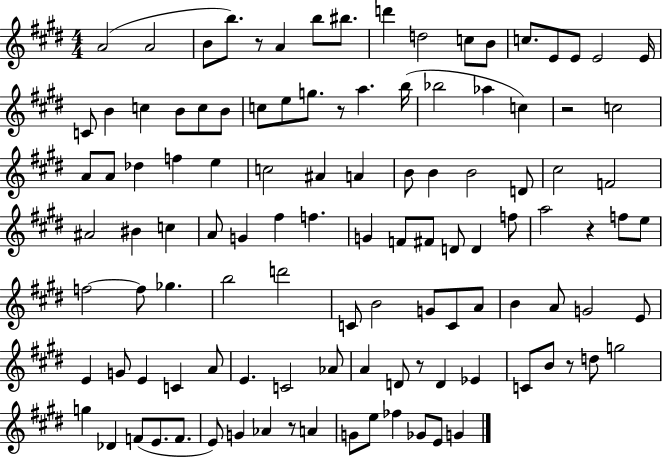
X:1
T:
M:4/4
L:1/8
K:E
(A4 A4 | B b3/2) z A2 b ^b3/2 | =d'2 =d4 =c B | =c3/2 E E E4 E/2 |
=C B2 =c2 B =c B | =c e =g3/2 z a3 (b/2 | _b4 _a2 =c2) | z4 =c4 |
A A _d2 =f2 e2 | =c4 ^A2 =A2 | B B2 B4 =D | c4 =F4 |
^A4 ^B2 =c2 | A =G2 f2 =f3 | =G2 =F ^F =D =D2 =f | a4 z2 =f e |
=f4- =f _g3 | b4 =d'4 | =C B4 =G =C A | B2 A =G4 E |
E2 =G E2 =C2 A | E3 =C4 _A | A2 =D z =D2 _E2 | =C B z =d =g4 |
=g2 _D2 (=F E3/2 =F3/2 | E) =G2 _A2 z =A2 | =G e _f2 _G E =G2 |]